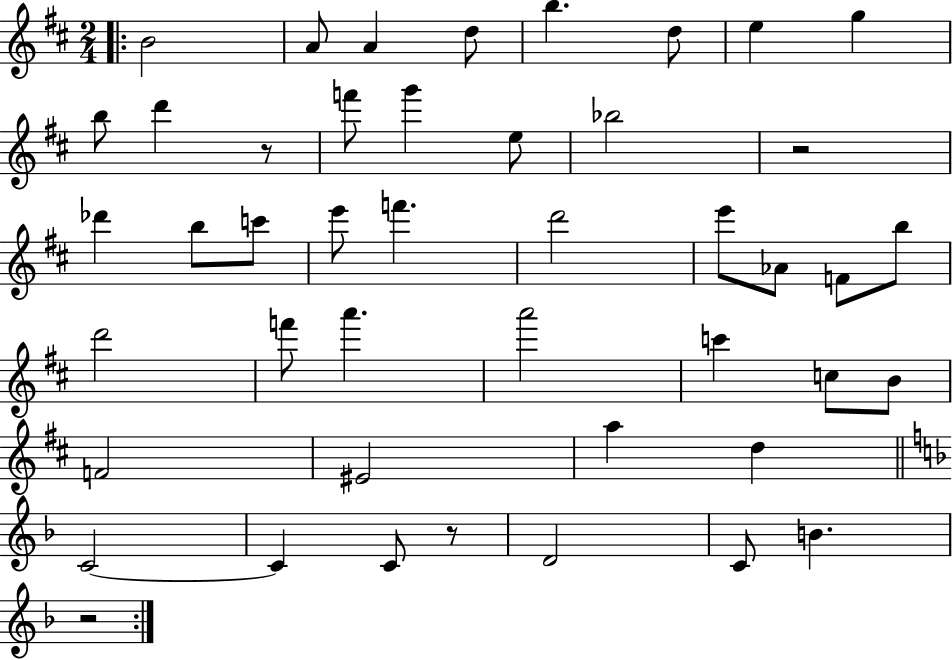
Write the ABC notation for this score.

X:1
T:
M:2/4
L:1/8
K:D
|: B4 | A A2 d | b3 d | e2 g2 |
b d'2 z | =f' g'2 e | _b4 | z4 |
_d'2 b =c' | e' =f'3 | d'4 | e' _A =F b |
d'4 | =f' a'3 | a'4 | =c'2 =c B |
=F4 | ^E4 | a2 d2 ||
K:Dm
C4- | C2 C z | D4 | C =B3 |
z4 :|